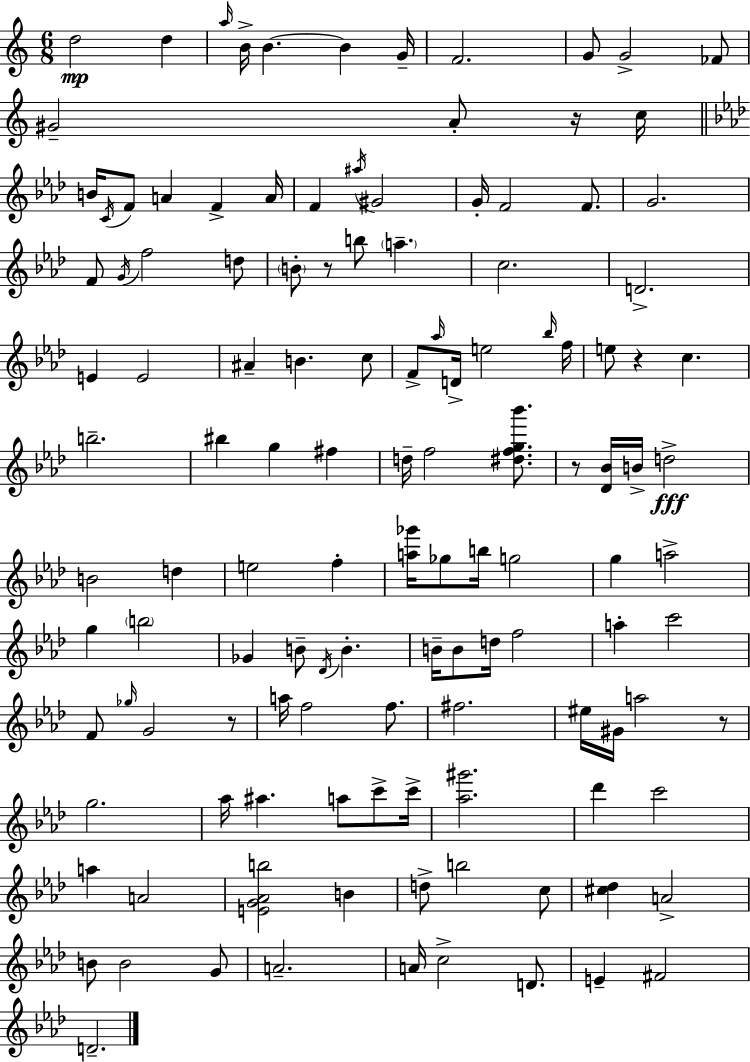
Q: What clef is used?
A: treble